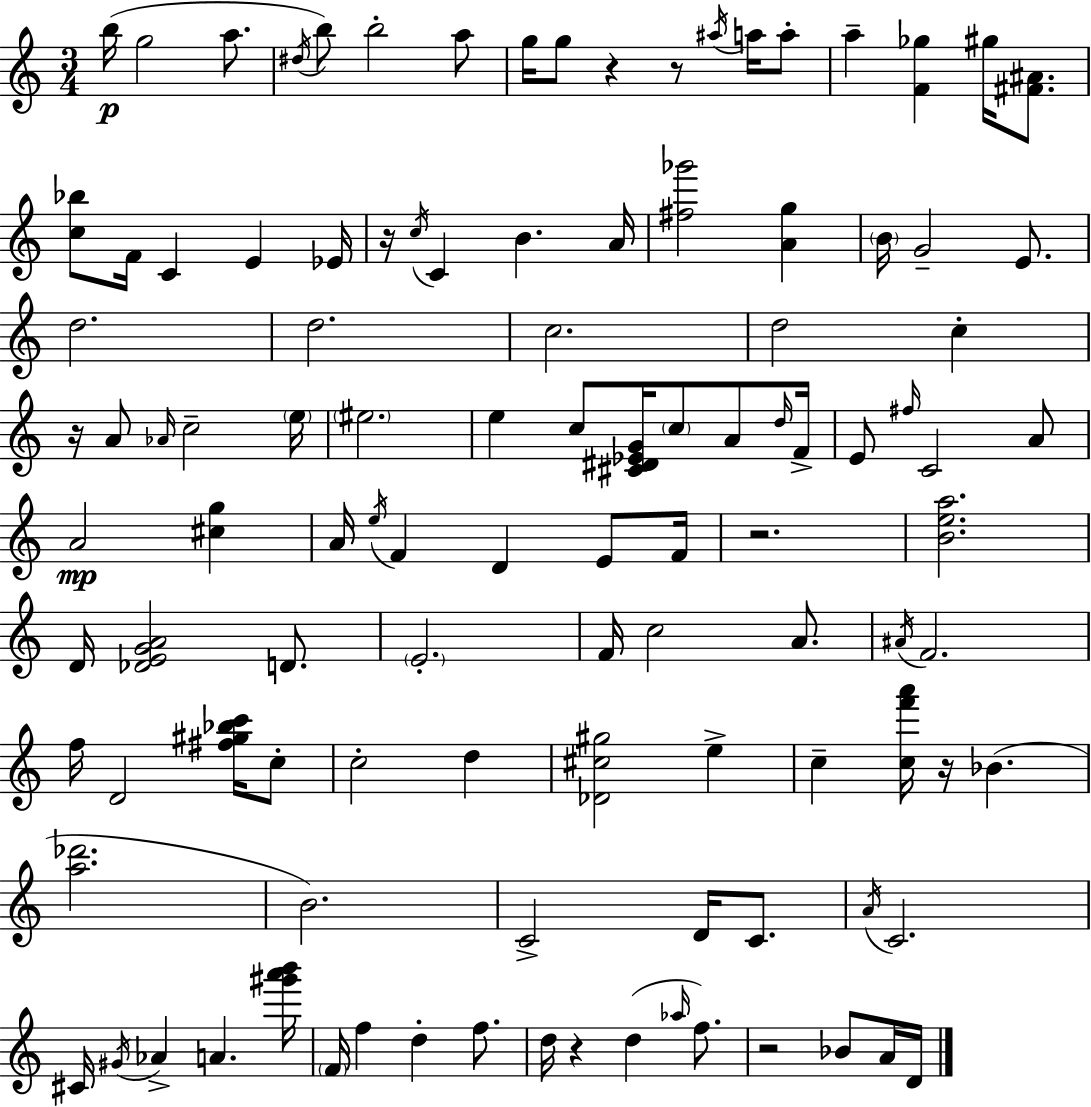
{
  \clef treble
  \numericTimeSignature
  \time 3/4
  \key c \major
  b''16(\p g''2 a''8. | \acciaccatura { dis''16 } b''8) b''2-. a''8 | g''16 g''8 r4 r8 \acciaccatura { ais''16 } a''16 a''8-. | a''4-- <f' ges''>4 gis''16 <fis' ais'>8. | \break <c'' bes''>8 f'16 c'4 e'4 ees'16 | r16 \acciaccatura { c''16 } c'4 b'4. a'16 | <fis'' ges'''>2 <a' g''>4 | \parenthesize b'16 g'2-- e'8. | \break d''2. | d''2. | c''2. | d''2 c''4-. | \break r16 a'8 \grace { aes'16 } c''2-- \parenthesize e''16 | \parenthesize eis''2. | e''4 c''8 <cis' dis' ees' g'>16 \parenthesize c''8 a'8 \grace { d''16 } f'16-> | e'8 \grace { fis''16 } c'2 a'8 | \break a'2\mp <cis'' g''>4 | a'16 \acciaccatura { e''16 } f'4 d'4 e'8 f'16 | r2. | <b' e'' a''>2. | \break d'16 <des' e' g' a'>2 d'8. | \parenthesize e'2.-. | f'16 c''2 a'8. | \acciaccatura { ais'16 } f'2. | \break f''16 d'2 <fis'' gis'' bes'' c'''>16 c''8-. | c''2-. d''4 | <des' cis'' gis''>2 e''4-> | c''4-- <c'' f''' a'''>16 r16 bes'4.( | \break <a'' des'''>2. | b'2.) | c'2-> d'16 c'8. | \acciaccatura { a'16 } c'2. | \break cis'16 \acciaccatura { gis'16 } aes'4-> a'4. <gis''' a''' b'''>16 | \parenthesize f'16 f''4 d''4-. f''8. | d''16 r4 d''4( \grace { aes''16 } f''8.) | r2 bes'8 a'16 d'16 | \break \bar "|."
}